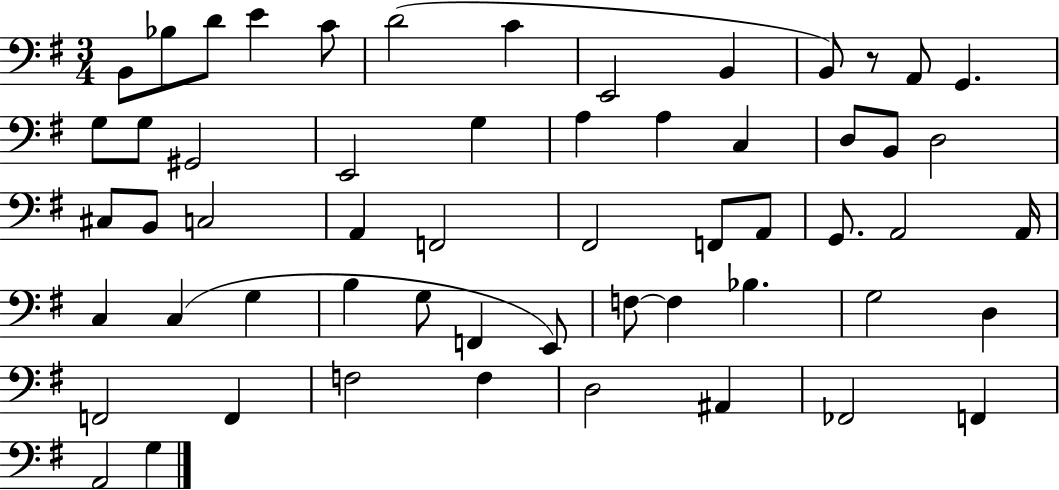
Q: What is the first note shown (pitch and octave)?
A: B2